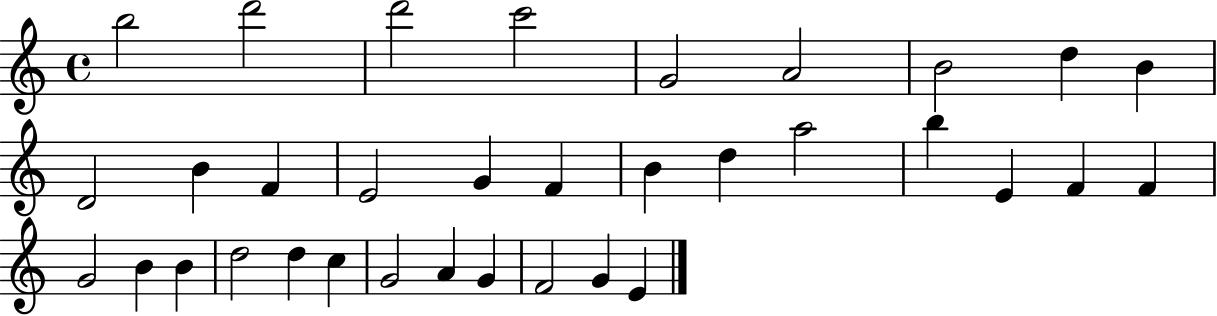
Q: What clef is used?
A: treble